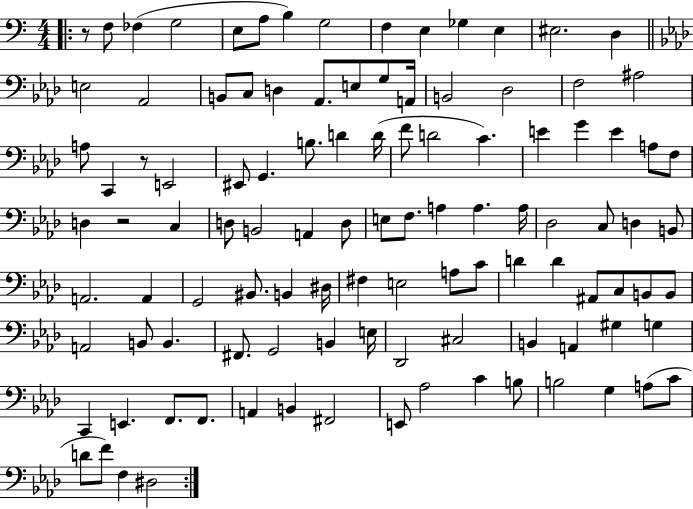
{
  \clef bass
  \numericTimeSignature
  \time 4/4
  \key c \major
  \repeat volta 2 { \bar ".|:" r8 f8 fes4( g2 | e8 a8 b4) g2 | f4 e4 ges4 e4 | eis2. d4 | \break \bar "||" \break \key f \minor e2 aes,2 | b,8 c8 d4 aes,8. e8 g8 a,16 | b,2 des2 | f2 ais2 | \break a8 c,4 r8 e,2 | eis,8 g,4. b8. d'4 d'16( | f'8 d'2 c'4.) | e'4 g'4 e'4 a8 f8 | \break d4 r2 c4 | d8 b,2 a,4 d8 | e8 f8. a4 a4. a16 | des2 c8 d4 b,8 | \break a,2. a,4 | g,2 bis,8. b,4 dis16 | fis4 e2 a8 c'8 | d'4 d'4 ais,8 c8 b,8 b,8 | \break a,2 b,8 b,4. | fis,8. g,2 b,4 e16 | des,2 cis2 | b,4 a,4 gis4 g4 | \break c,4 e,4. f,8. f,8. | a,4 b,4 fis,2 | e,8 aes2 c'4 b8 | b2 g4 a8( c'8 | \break d'8 f'8) f4 dis2 | }
}